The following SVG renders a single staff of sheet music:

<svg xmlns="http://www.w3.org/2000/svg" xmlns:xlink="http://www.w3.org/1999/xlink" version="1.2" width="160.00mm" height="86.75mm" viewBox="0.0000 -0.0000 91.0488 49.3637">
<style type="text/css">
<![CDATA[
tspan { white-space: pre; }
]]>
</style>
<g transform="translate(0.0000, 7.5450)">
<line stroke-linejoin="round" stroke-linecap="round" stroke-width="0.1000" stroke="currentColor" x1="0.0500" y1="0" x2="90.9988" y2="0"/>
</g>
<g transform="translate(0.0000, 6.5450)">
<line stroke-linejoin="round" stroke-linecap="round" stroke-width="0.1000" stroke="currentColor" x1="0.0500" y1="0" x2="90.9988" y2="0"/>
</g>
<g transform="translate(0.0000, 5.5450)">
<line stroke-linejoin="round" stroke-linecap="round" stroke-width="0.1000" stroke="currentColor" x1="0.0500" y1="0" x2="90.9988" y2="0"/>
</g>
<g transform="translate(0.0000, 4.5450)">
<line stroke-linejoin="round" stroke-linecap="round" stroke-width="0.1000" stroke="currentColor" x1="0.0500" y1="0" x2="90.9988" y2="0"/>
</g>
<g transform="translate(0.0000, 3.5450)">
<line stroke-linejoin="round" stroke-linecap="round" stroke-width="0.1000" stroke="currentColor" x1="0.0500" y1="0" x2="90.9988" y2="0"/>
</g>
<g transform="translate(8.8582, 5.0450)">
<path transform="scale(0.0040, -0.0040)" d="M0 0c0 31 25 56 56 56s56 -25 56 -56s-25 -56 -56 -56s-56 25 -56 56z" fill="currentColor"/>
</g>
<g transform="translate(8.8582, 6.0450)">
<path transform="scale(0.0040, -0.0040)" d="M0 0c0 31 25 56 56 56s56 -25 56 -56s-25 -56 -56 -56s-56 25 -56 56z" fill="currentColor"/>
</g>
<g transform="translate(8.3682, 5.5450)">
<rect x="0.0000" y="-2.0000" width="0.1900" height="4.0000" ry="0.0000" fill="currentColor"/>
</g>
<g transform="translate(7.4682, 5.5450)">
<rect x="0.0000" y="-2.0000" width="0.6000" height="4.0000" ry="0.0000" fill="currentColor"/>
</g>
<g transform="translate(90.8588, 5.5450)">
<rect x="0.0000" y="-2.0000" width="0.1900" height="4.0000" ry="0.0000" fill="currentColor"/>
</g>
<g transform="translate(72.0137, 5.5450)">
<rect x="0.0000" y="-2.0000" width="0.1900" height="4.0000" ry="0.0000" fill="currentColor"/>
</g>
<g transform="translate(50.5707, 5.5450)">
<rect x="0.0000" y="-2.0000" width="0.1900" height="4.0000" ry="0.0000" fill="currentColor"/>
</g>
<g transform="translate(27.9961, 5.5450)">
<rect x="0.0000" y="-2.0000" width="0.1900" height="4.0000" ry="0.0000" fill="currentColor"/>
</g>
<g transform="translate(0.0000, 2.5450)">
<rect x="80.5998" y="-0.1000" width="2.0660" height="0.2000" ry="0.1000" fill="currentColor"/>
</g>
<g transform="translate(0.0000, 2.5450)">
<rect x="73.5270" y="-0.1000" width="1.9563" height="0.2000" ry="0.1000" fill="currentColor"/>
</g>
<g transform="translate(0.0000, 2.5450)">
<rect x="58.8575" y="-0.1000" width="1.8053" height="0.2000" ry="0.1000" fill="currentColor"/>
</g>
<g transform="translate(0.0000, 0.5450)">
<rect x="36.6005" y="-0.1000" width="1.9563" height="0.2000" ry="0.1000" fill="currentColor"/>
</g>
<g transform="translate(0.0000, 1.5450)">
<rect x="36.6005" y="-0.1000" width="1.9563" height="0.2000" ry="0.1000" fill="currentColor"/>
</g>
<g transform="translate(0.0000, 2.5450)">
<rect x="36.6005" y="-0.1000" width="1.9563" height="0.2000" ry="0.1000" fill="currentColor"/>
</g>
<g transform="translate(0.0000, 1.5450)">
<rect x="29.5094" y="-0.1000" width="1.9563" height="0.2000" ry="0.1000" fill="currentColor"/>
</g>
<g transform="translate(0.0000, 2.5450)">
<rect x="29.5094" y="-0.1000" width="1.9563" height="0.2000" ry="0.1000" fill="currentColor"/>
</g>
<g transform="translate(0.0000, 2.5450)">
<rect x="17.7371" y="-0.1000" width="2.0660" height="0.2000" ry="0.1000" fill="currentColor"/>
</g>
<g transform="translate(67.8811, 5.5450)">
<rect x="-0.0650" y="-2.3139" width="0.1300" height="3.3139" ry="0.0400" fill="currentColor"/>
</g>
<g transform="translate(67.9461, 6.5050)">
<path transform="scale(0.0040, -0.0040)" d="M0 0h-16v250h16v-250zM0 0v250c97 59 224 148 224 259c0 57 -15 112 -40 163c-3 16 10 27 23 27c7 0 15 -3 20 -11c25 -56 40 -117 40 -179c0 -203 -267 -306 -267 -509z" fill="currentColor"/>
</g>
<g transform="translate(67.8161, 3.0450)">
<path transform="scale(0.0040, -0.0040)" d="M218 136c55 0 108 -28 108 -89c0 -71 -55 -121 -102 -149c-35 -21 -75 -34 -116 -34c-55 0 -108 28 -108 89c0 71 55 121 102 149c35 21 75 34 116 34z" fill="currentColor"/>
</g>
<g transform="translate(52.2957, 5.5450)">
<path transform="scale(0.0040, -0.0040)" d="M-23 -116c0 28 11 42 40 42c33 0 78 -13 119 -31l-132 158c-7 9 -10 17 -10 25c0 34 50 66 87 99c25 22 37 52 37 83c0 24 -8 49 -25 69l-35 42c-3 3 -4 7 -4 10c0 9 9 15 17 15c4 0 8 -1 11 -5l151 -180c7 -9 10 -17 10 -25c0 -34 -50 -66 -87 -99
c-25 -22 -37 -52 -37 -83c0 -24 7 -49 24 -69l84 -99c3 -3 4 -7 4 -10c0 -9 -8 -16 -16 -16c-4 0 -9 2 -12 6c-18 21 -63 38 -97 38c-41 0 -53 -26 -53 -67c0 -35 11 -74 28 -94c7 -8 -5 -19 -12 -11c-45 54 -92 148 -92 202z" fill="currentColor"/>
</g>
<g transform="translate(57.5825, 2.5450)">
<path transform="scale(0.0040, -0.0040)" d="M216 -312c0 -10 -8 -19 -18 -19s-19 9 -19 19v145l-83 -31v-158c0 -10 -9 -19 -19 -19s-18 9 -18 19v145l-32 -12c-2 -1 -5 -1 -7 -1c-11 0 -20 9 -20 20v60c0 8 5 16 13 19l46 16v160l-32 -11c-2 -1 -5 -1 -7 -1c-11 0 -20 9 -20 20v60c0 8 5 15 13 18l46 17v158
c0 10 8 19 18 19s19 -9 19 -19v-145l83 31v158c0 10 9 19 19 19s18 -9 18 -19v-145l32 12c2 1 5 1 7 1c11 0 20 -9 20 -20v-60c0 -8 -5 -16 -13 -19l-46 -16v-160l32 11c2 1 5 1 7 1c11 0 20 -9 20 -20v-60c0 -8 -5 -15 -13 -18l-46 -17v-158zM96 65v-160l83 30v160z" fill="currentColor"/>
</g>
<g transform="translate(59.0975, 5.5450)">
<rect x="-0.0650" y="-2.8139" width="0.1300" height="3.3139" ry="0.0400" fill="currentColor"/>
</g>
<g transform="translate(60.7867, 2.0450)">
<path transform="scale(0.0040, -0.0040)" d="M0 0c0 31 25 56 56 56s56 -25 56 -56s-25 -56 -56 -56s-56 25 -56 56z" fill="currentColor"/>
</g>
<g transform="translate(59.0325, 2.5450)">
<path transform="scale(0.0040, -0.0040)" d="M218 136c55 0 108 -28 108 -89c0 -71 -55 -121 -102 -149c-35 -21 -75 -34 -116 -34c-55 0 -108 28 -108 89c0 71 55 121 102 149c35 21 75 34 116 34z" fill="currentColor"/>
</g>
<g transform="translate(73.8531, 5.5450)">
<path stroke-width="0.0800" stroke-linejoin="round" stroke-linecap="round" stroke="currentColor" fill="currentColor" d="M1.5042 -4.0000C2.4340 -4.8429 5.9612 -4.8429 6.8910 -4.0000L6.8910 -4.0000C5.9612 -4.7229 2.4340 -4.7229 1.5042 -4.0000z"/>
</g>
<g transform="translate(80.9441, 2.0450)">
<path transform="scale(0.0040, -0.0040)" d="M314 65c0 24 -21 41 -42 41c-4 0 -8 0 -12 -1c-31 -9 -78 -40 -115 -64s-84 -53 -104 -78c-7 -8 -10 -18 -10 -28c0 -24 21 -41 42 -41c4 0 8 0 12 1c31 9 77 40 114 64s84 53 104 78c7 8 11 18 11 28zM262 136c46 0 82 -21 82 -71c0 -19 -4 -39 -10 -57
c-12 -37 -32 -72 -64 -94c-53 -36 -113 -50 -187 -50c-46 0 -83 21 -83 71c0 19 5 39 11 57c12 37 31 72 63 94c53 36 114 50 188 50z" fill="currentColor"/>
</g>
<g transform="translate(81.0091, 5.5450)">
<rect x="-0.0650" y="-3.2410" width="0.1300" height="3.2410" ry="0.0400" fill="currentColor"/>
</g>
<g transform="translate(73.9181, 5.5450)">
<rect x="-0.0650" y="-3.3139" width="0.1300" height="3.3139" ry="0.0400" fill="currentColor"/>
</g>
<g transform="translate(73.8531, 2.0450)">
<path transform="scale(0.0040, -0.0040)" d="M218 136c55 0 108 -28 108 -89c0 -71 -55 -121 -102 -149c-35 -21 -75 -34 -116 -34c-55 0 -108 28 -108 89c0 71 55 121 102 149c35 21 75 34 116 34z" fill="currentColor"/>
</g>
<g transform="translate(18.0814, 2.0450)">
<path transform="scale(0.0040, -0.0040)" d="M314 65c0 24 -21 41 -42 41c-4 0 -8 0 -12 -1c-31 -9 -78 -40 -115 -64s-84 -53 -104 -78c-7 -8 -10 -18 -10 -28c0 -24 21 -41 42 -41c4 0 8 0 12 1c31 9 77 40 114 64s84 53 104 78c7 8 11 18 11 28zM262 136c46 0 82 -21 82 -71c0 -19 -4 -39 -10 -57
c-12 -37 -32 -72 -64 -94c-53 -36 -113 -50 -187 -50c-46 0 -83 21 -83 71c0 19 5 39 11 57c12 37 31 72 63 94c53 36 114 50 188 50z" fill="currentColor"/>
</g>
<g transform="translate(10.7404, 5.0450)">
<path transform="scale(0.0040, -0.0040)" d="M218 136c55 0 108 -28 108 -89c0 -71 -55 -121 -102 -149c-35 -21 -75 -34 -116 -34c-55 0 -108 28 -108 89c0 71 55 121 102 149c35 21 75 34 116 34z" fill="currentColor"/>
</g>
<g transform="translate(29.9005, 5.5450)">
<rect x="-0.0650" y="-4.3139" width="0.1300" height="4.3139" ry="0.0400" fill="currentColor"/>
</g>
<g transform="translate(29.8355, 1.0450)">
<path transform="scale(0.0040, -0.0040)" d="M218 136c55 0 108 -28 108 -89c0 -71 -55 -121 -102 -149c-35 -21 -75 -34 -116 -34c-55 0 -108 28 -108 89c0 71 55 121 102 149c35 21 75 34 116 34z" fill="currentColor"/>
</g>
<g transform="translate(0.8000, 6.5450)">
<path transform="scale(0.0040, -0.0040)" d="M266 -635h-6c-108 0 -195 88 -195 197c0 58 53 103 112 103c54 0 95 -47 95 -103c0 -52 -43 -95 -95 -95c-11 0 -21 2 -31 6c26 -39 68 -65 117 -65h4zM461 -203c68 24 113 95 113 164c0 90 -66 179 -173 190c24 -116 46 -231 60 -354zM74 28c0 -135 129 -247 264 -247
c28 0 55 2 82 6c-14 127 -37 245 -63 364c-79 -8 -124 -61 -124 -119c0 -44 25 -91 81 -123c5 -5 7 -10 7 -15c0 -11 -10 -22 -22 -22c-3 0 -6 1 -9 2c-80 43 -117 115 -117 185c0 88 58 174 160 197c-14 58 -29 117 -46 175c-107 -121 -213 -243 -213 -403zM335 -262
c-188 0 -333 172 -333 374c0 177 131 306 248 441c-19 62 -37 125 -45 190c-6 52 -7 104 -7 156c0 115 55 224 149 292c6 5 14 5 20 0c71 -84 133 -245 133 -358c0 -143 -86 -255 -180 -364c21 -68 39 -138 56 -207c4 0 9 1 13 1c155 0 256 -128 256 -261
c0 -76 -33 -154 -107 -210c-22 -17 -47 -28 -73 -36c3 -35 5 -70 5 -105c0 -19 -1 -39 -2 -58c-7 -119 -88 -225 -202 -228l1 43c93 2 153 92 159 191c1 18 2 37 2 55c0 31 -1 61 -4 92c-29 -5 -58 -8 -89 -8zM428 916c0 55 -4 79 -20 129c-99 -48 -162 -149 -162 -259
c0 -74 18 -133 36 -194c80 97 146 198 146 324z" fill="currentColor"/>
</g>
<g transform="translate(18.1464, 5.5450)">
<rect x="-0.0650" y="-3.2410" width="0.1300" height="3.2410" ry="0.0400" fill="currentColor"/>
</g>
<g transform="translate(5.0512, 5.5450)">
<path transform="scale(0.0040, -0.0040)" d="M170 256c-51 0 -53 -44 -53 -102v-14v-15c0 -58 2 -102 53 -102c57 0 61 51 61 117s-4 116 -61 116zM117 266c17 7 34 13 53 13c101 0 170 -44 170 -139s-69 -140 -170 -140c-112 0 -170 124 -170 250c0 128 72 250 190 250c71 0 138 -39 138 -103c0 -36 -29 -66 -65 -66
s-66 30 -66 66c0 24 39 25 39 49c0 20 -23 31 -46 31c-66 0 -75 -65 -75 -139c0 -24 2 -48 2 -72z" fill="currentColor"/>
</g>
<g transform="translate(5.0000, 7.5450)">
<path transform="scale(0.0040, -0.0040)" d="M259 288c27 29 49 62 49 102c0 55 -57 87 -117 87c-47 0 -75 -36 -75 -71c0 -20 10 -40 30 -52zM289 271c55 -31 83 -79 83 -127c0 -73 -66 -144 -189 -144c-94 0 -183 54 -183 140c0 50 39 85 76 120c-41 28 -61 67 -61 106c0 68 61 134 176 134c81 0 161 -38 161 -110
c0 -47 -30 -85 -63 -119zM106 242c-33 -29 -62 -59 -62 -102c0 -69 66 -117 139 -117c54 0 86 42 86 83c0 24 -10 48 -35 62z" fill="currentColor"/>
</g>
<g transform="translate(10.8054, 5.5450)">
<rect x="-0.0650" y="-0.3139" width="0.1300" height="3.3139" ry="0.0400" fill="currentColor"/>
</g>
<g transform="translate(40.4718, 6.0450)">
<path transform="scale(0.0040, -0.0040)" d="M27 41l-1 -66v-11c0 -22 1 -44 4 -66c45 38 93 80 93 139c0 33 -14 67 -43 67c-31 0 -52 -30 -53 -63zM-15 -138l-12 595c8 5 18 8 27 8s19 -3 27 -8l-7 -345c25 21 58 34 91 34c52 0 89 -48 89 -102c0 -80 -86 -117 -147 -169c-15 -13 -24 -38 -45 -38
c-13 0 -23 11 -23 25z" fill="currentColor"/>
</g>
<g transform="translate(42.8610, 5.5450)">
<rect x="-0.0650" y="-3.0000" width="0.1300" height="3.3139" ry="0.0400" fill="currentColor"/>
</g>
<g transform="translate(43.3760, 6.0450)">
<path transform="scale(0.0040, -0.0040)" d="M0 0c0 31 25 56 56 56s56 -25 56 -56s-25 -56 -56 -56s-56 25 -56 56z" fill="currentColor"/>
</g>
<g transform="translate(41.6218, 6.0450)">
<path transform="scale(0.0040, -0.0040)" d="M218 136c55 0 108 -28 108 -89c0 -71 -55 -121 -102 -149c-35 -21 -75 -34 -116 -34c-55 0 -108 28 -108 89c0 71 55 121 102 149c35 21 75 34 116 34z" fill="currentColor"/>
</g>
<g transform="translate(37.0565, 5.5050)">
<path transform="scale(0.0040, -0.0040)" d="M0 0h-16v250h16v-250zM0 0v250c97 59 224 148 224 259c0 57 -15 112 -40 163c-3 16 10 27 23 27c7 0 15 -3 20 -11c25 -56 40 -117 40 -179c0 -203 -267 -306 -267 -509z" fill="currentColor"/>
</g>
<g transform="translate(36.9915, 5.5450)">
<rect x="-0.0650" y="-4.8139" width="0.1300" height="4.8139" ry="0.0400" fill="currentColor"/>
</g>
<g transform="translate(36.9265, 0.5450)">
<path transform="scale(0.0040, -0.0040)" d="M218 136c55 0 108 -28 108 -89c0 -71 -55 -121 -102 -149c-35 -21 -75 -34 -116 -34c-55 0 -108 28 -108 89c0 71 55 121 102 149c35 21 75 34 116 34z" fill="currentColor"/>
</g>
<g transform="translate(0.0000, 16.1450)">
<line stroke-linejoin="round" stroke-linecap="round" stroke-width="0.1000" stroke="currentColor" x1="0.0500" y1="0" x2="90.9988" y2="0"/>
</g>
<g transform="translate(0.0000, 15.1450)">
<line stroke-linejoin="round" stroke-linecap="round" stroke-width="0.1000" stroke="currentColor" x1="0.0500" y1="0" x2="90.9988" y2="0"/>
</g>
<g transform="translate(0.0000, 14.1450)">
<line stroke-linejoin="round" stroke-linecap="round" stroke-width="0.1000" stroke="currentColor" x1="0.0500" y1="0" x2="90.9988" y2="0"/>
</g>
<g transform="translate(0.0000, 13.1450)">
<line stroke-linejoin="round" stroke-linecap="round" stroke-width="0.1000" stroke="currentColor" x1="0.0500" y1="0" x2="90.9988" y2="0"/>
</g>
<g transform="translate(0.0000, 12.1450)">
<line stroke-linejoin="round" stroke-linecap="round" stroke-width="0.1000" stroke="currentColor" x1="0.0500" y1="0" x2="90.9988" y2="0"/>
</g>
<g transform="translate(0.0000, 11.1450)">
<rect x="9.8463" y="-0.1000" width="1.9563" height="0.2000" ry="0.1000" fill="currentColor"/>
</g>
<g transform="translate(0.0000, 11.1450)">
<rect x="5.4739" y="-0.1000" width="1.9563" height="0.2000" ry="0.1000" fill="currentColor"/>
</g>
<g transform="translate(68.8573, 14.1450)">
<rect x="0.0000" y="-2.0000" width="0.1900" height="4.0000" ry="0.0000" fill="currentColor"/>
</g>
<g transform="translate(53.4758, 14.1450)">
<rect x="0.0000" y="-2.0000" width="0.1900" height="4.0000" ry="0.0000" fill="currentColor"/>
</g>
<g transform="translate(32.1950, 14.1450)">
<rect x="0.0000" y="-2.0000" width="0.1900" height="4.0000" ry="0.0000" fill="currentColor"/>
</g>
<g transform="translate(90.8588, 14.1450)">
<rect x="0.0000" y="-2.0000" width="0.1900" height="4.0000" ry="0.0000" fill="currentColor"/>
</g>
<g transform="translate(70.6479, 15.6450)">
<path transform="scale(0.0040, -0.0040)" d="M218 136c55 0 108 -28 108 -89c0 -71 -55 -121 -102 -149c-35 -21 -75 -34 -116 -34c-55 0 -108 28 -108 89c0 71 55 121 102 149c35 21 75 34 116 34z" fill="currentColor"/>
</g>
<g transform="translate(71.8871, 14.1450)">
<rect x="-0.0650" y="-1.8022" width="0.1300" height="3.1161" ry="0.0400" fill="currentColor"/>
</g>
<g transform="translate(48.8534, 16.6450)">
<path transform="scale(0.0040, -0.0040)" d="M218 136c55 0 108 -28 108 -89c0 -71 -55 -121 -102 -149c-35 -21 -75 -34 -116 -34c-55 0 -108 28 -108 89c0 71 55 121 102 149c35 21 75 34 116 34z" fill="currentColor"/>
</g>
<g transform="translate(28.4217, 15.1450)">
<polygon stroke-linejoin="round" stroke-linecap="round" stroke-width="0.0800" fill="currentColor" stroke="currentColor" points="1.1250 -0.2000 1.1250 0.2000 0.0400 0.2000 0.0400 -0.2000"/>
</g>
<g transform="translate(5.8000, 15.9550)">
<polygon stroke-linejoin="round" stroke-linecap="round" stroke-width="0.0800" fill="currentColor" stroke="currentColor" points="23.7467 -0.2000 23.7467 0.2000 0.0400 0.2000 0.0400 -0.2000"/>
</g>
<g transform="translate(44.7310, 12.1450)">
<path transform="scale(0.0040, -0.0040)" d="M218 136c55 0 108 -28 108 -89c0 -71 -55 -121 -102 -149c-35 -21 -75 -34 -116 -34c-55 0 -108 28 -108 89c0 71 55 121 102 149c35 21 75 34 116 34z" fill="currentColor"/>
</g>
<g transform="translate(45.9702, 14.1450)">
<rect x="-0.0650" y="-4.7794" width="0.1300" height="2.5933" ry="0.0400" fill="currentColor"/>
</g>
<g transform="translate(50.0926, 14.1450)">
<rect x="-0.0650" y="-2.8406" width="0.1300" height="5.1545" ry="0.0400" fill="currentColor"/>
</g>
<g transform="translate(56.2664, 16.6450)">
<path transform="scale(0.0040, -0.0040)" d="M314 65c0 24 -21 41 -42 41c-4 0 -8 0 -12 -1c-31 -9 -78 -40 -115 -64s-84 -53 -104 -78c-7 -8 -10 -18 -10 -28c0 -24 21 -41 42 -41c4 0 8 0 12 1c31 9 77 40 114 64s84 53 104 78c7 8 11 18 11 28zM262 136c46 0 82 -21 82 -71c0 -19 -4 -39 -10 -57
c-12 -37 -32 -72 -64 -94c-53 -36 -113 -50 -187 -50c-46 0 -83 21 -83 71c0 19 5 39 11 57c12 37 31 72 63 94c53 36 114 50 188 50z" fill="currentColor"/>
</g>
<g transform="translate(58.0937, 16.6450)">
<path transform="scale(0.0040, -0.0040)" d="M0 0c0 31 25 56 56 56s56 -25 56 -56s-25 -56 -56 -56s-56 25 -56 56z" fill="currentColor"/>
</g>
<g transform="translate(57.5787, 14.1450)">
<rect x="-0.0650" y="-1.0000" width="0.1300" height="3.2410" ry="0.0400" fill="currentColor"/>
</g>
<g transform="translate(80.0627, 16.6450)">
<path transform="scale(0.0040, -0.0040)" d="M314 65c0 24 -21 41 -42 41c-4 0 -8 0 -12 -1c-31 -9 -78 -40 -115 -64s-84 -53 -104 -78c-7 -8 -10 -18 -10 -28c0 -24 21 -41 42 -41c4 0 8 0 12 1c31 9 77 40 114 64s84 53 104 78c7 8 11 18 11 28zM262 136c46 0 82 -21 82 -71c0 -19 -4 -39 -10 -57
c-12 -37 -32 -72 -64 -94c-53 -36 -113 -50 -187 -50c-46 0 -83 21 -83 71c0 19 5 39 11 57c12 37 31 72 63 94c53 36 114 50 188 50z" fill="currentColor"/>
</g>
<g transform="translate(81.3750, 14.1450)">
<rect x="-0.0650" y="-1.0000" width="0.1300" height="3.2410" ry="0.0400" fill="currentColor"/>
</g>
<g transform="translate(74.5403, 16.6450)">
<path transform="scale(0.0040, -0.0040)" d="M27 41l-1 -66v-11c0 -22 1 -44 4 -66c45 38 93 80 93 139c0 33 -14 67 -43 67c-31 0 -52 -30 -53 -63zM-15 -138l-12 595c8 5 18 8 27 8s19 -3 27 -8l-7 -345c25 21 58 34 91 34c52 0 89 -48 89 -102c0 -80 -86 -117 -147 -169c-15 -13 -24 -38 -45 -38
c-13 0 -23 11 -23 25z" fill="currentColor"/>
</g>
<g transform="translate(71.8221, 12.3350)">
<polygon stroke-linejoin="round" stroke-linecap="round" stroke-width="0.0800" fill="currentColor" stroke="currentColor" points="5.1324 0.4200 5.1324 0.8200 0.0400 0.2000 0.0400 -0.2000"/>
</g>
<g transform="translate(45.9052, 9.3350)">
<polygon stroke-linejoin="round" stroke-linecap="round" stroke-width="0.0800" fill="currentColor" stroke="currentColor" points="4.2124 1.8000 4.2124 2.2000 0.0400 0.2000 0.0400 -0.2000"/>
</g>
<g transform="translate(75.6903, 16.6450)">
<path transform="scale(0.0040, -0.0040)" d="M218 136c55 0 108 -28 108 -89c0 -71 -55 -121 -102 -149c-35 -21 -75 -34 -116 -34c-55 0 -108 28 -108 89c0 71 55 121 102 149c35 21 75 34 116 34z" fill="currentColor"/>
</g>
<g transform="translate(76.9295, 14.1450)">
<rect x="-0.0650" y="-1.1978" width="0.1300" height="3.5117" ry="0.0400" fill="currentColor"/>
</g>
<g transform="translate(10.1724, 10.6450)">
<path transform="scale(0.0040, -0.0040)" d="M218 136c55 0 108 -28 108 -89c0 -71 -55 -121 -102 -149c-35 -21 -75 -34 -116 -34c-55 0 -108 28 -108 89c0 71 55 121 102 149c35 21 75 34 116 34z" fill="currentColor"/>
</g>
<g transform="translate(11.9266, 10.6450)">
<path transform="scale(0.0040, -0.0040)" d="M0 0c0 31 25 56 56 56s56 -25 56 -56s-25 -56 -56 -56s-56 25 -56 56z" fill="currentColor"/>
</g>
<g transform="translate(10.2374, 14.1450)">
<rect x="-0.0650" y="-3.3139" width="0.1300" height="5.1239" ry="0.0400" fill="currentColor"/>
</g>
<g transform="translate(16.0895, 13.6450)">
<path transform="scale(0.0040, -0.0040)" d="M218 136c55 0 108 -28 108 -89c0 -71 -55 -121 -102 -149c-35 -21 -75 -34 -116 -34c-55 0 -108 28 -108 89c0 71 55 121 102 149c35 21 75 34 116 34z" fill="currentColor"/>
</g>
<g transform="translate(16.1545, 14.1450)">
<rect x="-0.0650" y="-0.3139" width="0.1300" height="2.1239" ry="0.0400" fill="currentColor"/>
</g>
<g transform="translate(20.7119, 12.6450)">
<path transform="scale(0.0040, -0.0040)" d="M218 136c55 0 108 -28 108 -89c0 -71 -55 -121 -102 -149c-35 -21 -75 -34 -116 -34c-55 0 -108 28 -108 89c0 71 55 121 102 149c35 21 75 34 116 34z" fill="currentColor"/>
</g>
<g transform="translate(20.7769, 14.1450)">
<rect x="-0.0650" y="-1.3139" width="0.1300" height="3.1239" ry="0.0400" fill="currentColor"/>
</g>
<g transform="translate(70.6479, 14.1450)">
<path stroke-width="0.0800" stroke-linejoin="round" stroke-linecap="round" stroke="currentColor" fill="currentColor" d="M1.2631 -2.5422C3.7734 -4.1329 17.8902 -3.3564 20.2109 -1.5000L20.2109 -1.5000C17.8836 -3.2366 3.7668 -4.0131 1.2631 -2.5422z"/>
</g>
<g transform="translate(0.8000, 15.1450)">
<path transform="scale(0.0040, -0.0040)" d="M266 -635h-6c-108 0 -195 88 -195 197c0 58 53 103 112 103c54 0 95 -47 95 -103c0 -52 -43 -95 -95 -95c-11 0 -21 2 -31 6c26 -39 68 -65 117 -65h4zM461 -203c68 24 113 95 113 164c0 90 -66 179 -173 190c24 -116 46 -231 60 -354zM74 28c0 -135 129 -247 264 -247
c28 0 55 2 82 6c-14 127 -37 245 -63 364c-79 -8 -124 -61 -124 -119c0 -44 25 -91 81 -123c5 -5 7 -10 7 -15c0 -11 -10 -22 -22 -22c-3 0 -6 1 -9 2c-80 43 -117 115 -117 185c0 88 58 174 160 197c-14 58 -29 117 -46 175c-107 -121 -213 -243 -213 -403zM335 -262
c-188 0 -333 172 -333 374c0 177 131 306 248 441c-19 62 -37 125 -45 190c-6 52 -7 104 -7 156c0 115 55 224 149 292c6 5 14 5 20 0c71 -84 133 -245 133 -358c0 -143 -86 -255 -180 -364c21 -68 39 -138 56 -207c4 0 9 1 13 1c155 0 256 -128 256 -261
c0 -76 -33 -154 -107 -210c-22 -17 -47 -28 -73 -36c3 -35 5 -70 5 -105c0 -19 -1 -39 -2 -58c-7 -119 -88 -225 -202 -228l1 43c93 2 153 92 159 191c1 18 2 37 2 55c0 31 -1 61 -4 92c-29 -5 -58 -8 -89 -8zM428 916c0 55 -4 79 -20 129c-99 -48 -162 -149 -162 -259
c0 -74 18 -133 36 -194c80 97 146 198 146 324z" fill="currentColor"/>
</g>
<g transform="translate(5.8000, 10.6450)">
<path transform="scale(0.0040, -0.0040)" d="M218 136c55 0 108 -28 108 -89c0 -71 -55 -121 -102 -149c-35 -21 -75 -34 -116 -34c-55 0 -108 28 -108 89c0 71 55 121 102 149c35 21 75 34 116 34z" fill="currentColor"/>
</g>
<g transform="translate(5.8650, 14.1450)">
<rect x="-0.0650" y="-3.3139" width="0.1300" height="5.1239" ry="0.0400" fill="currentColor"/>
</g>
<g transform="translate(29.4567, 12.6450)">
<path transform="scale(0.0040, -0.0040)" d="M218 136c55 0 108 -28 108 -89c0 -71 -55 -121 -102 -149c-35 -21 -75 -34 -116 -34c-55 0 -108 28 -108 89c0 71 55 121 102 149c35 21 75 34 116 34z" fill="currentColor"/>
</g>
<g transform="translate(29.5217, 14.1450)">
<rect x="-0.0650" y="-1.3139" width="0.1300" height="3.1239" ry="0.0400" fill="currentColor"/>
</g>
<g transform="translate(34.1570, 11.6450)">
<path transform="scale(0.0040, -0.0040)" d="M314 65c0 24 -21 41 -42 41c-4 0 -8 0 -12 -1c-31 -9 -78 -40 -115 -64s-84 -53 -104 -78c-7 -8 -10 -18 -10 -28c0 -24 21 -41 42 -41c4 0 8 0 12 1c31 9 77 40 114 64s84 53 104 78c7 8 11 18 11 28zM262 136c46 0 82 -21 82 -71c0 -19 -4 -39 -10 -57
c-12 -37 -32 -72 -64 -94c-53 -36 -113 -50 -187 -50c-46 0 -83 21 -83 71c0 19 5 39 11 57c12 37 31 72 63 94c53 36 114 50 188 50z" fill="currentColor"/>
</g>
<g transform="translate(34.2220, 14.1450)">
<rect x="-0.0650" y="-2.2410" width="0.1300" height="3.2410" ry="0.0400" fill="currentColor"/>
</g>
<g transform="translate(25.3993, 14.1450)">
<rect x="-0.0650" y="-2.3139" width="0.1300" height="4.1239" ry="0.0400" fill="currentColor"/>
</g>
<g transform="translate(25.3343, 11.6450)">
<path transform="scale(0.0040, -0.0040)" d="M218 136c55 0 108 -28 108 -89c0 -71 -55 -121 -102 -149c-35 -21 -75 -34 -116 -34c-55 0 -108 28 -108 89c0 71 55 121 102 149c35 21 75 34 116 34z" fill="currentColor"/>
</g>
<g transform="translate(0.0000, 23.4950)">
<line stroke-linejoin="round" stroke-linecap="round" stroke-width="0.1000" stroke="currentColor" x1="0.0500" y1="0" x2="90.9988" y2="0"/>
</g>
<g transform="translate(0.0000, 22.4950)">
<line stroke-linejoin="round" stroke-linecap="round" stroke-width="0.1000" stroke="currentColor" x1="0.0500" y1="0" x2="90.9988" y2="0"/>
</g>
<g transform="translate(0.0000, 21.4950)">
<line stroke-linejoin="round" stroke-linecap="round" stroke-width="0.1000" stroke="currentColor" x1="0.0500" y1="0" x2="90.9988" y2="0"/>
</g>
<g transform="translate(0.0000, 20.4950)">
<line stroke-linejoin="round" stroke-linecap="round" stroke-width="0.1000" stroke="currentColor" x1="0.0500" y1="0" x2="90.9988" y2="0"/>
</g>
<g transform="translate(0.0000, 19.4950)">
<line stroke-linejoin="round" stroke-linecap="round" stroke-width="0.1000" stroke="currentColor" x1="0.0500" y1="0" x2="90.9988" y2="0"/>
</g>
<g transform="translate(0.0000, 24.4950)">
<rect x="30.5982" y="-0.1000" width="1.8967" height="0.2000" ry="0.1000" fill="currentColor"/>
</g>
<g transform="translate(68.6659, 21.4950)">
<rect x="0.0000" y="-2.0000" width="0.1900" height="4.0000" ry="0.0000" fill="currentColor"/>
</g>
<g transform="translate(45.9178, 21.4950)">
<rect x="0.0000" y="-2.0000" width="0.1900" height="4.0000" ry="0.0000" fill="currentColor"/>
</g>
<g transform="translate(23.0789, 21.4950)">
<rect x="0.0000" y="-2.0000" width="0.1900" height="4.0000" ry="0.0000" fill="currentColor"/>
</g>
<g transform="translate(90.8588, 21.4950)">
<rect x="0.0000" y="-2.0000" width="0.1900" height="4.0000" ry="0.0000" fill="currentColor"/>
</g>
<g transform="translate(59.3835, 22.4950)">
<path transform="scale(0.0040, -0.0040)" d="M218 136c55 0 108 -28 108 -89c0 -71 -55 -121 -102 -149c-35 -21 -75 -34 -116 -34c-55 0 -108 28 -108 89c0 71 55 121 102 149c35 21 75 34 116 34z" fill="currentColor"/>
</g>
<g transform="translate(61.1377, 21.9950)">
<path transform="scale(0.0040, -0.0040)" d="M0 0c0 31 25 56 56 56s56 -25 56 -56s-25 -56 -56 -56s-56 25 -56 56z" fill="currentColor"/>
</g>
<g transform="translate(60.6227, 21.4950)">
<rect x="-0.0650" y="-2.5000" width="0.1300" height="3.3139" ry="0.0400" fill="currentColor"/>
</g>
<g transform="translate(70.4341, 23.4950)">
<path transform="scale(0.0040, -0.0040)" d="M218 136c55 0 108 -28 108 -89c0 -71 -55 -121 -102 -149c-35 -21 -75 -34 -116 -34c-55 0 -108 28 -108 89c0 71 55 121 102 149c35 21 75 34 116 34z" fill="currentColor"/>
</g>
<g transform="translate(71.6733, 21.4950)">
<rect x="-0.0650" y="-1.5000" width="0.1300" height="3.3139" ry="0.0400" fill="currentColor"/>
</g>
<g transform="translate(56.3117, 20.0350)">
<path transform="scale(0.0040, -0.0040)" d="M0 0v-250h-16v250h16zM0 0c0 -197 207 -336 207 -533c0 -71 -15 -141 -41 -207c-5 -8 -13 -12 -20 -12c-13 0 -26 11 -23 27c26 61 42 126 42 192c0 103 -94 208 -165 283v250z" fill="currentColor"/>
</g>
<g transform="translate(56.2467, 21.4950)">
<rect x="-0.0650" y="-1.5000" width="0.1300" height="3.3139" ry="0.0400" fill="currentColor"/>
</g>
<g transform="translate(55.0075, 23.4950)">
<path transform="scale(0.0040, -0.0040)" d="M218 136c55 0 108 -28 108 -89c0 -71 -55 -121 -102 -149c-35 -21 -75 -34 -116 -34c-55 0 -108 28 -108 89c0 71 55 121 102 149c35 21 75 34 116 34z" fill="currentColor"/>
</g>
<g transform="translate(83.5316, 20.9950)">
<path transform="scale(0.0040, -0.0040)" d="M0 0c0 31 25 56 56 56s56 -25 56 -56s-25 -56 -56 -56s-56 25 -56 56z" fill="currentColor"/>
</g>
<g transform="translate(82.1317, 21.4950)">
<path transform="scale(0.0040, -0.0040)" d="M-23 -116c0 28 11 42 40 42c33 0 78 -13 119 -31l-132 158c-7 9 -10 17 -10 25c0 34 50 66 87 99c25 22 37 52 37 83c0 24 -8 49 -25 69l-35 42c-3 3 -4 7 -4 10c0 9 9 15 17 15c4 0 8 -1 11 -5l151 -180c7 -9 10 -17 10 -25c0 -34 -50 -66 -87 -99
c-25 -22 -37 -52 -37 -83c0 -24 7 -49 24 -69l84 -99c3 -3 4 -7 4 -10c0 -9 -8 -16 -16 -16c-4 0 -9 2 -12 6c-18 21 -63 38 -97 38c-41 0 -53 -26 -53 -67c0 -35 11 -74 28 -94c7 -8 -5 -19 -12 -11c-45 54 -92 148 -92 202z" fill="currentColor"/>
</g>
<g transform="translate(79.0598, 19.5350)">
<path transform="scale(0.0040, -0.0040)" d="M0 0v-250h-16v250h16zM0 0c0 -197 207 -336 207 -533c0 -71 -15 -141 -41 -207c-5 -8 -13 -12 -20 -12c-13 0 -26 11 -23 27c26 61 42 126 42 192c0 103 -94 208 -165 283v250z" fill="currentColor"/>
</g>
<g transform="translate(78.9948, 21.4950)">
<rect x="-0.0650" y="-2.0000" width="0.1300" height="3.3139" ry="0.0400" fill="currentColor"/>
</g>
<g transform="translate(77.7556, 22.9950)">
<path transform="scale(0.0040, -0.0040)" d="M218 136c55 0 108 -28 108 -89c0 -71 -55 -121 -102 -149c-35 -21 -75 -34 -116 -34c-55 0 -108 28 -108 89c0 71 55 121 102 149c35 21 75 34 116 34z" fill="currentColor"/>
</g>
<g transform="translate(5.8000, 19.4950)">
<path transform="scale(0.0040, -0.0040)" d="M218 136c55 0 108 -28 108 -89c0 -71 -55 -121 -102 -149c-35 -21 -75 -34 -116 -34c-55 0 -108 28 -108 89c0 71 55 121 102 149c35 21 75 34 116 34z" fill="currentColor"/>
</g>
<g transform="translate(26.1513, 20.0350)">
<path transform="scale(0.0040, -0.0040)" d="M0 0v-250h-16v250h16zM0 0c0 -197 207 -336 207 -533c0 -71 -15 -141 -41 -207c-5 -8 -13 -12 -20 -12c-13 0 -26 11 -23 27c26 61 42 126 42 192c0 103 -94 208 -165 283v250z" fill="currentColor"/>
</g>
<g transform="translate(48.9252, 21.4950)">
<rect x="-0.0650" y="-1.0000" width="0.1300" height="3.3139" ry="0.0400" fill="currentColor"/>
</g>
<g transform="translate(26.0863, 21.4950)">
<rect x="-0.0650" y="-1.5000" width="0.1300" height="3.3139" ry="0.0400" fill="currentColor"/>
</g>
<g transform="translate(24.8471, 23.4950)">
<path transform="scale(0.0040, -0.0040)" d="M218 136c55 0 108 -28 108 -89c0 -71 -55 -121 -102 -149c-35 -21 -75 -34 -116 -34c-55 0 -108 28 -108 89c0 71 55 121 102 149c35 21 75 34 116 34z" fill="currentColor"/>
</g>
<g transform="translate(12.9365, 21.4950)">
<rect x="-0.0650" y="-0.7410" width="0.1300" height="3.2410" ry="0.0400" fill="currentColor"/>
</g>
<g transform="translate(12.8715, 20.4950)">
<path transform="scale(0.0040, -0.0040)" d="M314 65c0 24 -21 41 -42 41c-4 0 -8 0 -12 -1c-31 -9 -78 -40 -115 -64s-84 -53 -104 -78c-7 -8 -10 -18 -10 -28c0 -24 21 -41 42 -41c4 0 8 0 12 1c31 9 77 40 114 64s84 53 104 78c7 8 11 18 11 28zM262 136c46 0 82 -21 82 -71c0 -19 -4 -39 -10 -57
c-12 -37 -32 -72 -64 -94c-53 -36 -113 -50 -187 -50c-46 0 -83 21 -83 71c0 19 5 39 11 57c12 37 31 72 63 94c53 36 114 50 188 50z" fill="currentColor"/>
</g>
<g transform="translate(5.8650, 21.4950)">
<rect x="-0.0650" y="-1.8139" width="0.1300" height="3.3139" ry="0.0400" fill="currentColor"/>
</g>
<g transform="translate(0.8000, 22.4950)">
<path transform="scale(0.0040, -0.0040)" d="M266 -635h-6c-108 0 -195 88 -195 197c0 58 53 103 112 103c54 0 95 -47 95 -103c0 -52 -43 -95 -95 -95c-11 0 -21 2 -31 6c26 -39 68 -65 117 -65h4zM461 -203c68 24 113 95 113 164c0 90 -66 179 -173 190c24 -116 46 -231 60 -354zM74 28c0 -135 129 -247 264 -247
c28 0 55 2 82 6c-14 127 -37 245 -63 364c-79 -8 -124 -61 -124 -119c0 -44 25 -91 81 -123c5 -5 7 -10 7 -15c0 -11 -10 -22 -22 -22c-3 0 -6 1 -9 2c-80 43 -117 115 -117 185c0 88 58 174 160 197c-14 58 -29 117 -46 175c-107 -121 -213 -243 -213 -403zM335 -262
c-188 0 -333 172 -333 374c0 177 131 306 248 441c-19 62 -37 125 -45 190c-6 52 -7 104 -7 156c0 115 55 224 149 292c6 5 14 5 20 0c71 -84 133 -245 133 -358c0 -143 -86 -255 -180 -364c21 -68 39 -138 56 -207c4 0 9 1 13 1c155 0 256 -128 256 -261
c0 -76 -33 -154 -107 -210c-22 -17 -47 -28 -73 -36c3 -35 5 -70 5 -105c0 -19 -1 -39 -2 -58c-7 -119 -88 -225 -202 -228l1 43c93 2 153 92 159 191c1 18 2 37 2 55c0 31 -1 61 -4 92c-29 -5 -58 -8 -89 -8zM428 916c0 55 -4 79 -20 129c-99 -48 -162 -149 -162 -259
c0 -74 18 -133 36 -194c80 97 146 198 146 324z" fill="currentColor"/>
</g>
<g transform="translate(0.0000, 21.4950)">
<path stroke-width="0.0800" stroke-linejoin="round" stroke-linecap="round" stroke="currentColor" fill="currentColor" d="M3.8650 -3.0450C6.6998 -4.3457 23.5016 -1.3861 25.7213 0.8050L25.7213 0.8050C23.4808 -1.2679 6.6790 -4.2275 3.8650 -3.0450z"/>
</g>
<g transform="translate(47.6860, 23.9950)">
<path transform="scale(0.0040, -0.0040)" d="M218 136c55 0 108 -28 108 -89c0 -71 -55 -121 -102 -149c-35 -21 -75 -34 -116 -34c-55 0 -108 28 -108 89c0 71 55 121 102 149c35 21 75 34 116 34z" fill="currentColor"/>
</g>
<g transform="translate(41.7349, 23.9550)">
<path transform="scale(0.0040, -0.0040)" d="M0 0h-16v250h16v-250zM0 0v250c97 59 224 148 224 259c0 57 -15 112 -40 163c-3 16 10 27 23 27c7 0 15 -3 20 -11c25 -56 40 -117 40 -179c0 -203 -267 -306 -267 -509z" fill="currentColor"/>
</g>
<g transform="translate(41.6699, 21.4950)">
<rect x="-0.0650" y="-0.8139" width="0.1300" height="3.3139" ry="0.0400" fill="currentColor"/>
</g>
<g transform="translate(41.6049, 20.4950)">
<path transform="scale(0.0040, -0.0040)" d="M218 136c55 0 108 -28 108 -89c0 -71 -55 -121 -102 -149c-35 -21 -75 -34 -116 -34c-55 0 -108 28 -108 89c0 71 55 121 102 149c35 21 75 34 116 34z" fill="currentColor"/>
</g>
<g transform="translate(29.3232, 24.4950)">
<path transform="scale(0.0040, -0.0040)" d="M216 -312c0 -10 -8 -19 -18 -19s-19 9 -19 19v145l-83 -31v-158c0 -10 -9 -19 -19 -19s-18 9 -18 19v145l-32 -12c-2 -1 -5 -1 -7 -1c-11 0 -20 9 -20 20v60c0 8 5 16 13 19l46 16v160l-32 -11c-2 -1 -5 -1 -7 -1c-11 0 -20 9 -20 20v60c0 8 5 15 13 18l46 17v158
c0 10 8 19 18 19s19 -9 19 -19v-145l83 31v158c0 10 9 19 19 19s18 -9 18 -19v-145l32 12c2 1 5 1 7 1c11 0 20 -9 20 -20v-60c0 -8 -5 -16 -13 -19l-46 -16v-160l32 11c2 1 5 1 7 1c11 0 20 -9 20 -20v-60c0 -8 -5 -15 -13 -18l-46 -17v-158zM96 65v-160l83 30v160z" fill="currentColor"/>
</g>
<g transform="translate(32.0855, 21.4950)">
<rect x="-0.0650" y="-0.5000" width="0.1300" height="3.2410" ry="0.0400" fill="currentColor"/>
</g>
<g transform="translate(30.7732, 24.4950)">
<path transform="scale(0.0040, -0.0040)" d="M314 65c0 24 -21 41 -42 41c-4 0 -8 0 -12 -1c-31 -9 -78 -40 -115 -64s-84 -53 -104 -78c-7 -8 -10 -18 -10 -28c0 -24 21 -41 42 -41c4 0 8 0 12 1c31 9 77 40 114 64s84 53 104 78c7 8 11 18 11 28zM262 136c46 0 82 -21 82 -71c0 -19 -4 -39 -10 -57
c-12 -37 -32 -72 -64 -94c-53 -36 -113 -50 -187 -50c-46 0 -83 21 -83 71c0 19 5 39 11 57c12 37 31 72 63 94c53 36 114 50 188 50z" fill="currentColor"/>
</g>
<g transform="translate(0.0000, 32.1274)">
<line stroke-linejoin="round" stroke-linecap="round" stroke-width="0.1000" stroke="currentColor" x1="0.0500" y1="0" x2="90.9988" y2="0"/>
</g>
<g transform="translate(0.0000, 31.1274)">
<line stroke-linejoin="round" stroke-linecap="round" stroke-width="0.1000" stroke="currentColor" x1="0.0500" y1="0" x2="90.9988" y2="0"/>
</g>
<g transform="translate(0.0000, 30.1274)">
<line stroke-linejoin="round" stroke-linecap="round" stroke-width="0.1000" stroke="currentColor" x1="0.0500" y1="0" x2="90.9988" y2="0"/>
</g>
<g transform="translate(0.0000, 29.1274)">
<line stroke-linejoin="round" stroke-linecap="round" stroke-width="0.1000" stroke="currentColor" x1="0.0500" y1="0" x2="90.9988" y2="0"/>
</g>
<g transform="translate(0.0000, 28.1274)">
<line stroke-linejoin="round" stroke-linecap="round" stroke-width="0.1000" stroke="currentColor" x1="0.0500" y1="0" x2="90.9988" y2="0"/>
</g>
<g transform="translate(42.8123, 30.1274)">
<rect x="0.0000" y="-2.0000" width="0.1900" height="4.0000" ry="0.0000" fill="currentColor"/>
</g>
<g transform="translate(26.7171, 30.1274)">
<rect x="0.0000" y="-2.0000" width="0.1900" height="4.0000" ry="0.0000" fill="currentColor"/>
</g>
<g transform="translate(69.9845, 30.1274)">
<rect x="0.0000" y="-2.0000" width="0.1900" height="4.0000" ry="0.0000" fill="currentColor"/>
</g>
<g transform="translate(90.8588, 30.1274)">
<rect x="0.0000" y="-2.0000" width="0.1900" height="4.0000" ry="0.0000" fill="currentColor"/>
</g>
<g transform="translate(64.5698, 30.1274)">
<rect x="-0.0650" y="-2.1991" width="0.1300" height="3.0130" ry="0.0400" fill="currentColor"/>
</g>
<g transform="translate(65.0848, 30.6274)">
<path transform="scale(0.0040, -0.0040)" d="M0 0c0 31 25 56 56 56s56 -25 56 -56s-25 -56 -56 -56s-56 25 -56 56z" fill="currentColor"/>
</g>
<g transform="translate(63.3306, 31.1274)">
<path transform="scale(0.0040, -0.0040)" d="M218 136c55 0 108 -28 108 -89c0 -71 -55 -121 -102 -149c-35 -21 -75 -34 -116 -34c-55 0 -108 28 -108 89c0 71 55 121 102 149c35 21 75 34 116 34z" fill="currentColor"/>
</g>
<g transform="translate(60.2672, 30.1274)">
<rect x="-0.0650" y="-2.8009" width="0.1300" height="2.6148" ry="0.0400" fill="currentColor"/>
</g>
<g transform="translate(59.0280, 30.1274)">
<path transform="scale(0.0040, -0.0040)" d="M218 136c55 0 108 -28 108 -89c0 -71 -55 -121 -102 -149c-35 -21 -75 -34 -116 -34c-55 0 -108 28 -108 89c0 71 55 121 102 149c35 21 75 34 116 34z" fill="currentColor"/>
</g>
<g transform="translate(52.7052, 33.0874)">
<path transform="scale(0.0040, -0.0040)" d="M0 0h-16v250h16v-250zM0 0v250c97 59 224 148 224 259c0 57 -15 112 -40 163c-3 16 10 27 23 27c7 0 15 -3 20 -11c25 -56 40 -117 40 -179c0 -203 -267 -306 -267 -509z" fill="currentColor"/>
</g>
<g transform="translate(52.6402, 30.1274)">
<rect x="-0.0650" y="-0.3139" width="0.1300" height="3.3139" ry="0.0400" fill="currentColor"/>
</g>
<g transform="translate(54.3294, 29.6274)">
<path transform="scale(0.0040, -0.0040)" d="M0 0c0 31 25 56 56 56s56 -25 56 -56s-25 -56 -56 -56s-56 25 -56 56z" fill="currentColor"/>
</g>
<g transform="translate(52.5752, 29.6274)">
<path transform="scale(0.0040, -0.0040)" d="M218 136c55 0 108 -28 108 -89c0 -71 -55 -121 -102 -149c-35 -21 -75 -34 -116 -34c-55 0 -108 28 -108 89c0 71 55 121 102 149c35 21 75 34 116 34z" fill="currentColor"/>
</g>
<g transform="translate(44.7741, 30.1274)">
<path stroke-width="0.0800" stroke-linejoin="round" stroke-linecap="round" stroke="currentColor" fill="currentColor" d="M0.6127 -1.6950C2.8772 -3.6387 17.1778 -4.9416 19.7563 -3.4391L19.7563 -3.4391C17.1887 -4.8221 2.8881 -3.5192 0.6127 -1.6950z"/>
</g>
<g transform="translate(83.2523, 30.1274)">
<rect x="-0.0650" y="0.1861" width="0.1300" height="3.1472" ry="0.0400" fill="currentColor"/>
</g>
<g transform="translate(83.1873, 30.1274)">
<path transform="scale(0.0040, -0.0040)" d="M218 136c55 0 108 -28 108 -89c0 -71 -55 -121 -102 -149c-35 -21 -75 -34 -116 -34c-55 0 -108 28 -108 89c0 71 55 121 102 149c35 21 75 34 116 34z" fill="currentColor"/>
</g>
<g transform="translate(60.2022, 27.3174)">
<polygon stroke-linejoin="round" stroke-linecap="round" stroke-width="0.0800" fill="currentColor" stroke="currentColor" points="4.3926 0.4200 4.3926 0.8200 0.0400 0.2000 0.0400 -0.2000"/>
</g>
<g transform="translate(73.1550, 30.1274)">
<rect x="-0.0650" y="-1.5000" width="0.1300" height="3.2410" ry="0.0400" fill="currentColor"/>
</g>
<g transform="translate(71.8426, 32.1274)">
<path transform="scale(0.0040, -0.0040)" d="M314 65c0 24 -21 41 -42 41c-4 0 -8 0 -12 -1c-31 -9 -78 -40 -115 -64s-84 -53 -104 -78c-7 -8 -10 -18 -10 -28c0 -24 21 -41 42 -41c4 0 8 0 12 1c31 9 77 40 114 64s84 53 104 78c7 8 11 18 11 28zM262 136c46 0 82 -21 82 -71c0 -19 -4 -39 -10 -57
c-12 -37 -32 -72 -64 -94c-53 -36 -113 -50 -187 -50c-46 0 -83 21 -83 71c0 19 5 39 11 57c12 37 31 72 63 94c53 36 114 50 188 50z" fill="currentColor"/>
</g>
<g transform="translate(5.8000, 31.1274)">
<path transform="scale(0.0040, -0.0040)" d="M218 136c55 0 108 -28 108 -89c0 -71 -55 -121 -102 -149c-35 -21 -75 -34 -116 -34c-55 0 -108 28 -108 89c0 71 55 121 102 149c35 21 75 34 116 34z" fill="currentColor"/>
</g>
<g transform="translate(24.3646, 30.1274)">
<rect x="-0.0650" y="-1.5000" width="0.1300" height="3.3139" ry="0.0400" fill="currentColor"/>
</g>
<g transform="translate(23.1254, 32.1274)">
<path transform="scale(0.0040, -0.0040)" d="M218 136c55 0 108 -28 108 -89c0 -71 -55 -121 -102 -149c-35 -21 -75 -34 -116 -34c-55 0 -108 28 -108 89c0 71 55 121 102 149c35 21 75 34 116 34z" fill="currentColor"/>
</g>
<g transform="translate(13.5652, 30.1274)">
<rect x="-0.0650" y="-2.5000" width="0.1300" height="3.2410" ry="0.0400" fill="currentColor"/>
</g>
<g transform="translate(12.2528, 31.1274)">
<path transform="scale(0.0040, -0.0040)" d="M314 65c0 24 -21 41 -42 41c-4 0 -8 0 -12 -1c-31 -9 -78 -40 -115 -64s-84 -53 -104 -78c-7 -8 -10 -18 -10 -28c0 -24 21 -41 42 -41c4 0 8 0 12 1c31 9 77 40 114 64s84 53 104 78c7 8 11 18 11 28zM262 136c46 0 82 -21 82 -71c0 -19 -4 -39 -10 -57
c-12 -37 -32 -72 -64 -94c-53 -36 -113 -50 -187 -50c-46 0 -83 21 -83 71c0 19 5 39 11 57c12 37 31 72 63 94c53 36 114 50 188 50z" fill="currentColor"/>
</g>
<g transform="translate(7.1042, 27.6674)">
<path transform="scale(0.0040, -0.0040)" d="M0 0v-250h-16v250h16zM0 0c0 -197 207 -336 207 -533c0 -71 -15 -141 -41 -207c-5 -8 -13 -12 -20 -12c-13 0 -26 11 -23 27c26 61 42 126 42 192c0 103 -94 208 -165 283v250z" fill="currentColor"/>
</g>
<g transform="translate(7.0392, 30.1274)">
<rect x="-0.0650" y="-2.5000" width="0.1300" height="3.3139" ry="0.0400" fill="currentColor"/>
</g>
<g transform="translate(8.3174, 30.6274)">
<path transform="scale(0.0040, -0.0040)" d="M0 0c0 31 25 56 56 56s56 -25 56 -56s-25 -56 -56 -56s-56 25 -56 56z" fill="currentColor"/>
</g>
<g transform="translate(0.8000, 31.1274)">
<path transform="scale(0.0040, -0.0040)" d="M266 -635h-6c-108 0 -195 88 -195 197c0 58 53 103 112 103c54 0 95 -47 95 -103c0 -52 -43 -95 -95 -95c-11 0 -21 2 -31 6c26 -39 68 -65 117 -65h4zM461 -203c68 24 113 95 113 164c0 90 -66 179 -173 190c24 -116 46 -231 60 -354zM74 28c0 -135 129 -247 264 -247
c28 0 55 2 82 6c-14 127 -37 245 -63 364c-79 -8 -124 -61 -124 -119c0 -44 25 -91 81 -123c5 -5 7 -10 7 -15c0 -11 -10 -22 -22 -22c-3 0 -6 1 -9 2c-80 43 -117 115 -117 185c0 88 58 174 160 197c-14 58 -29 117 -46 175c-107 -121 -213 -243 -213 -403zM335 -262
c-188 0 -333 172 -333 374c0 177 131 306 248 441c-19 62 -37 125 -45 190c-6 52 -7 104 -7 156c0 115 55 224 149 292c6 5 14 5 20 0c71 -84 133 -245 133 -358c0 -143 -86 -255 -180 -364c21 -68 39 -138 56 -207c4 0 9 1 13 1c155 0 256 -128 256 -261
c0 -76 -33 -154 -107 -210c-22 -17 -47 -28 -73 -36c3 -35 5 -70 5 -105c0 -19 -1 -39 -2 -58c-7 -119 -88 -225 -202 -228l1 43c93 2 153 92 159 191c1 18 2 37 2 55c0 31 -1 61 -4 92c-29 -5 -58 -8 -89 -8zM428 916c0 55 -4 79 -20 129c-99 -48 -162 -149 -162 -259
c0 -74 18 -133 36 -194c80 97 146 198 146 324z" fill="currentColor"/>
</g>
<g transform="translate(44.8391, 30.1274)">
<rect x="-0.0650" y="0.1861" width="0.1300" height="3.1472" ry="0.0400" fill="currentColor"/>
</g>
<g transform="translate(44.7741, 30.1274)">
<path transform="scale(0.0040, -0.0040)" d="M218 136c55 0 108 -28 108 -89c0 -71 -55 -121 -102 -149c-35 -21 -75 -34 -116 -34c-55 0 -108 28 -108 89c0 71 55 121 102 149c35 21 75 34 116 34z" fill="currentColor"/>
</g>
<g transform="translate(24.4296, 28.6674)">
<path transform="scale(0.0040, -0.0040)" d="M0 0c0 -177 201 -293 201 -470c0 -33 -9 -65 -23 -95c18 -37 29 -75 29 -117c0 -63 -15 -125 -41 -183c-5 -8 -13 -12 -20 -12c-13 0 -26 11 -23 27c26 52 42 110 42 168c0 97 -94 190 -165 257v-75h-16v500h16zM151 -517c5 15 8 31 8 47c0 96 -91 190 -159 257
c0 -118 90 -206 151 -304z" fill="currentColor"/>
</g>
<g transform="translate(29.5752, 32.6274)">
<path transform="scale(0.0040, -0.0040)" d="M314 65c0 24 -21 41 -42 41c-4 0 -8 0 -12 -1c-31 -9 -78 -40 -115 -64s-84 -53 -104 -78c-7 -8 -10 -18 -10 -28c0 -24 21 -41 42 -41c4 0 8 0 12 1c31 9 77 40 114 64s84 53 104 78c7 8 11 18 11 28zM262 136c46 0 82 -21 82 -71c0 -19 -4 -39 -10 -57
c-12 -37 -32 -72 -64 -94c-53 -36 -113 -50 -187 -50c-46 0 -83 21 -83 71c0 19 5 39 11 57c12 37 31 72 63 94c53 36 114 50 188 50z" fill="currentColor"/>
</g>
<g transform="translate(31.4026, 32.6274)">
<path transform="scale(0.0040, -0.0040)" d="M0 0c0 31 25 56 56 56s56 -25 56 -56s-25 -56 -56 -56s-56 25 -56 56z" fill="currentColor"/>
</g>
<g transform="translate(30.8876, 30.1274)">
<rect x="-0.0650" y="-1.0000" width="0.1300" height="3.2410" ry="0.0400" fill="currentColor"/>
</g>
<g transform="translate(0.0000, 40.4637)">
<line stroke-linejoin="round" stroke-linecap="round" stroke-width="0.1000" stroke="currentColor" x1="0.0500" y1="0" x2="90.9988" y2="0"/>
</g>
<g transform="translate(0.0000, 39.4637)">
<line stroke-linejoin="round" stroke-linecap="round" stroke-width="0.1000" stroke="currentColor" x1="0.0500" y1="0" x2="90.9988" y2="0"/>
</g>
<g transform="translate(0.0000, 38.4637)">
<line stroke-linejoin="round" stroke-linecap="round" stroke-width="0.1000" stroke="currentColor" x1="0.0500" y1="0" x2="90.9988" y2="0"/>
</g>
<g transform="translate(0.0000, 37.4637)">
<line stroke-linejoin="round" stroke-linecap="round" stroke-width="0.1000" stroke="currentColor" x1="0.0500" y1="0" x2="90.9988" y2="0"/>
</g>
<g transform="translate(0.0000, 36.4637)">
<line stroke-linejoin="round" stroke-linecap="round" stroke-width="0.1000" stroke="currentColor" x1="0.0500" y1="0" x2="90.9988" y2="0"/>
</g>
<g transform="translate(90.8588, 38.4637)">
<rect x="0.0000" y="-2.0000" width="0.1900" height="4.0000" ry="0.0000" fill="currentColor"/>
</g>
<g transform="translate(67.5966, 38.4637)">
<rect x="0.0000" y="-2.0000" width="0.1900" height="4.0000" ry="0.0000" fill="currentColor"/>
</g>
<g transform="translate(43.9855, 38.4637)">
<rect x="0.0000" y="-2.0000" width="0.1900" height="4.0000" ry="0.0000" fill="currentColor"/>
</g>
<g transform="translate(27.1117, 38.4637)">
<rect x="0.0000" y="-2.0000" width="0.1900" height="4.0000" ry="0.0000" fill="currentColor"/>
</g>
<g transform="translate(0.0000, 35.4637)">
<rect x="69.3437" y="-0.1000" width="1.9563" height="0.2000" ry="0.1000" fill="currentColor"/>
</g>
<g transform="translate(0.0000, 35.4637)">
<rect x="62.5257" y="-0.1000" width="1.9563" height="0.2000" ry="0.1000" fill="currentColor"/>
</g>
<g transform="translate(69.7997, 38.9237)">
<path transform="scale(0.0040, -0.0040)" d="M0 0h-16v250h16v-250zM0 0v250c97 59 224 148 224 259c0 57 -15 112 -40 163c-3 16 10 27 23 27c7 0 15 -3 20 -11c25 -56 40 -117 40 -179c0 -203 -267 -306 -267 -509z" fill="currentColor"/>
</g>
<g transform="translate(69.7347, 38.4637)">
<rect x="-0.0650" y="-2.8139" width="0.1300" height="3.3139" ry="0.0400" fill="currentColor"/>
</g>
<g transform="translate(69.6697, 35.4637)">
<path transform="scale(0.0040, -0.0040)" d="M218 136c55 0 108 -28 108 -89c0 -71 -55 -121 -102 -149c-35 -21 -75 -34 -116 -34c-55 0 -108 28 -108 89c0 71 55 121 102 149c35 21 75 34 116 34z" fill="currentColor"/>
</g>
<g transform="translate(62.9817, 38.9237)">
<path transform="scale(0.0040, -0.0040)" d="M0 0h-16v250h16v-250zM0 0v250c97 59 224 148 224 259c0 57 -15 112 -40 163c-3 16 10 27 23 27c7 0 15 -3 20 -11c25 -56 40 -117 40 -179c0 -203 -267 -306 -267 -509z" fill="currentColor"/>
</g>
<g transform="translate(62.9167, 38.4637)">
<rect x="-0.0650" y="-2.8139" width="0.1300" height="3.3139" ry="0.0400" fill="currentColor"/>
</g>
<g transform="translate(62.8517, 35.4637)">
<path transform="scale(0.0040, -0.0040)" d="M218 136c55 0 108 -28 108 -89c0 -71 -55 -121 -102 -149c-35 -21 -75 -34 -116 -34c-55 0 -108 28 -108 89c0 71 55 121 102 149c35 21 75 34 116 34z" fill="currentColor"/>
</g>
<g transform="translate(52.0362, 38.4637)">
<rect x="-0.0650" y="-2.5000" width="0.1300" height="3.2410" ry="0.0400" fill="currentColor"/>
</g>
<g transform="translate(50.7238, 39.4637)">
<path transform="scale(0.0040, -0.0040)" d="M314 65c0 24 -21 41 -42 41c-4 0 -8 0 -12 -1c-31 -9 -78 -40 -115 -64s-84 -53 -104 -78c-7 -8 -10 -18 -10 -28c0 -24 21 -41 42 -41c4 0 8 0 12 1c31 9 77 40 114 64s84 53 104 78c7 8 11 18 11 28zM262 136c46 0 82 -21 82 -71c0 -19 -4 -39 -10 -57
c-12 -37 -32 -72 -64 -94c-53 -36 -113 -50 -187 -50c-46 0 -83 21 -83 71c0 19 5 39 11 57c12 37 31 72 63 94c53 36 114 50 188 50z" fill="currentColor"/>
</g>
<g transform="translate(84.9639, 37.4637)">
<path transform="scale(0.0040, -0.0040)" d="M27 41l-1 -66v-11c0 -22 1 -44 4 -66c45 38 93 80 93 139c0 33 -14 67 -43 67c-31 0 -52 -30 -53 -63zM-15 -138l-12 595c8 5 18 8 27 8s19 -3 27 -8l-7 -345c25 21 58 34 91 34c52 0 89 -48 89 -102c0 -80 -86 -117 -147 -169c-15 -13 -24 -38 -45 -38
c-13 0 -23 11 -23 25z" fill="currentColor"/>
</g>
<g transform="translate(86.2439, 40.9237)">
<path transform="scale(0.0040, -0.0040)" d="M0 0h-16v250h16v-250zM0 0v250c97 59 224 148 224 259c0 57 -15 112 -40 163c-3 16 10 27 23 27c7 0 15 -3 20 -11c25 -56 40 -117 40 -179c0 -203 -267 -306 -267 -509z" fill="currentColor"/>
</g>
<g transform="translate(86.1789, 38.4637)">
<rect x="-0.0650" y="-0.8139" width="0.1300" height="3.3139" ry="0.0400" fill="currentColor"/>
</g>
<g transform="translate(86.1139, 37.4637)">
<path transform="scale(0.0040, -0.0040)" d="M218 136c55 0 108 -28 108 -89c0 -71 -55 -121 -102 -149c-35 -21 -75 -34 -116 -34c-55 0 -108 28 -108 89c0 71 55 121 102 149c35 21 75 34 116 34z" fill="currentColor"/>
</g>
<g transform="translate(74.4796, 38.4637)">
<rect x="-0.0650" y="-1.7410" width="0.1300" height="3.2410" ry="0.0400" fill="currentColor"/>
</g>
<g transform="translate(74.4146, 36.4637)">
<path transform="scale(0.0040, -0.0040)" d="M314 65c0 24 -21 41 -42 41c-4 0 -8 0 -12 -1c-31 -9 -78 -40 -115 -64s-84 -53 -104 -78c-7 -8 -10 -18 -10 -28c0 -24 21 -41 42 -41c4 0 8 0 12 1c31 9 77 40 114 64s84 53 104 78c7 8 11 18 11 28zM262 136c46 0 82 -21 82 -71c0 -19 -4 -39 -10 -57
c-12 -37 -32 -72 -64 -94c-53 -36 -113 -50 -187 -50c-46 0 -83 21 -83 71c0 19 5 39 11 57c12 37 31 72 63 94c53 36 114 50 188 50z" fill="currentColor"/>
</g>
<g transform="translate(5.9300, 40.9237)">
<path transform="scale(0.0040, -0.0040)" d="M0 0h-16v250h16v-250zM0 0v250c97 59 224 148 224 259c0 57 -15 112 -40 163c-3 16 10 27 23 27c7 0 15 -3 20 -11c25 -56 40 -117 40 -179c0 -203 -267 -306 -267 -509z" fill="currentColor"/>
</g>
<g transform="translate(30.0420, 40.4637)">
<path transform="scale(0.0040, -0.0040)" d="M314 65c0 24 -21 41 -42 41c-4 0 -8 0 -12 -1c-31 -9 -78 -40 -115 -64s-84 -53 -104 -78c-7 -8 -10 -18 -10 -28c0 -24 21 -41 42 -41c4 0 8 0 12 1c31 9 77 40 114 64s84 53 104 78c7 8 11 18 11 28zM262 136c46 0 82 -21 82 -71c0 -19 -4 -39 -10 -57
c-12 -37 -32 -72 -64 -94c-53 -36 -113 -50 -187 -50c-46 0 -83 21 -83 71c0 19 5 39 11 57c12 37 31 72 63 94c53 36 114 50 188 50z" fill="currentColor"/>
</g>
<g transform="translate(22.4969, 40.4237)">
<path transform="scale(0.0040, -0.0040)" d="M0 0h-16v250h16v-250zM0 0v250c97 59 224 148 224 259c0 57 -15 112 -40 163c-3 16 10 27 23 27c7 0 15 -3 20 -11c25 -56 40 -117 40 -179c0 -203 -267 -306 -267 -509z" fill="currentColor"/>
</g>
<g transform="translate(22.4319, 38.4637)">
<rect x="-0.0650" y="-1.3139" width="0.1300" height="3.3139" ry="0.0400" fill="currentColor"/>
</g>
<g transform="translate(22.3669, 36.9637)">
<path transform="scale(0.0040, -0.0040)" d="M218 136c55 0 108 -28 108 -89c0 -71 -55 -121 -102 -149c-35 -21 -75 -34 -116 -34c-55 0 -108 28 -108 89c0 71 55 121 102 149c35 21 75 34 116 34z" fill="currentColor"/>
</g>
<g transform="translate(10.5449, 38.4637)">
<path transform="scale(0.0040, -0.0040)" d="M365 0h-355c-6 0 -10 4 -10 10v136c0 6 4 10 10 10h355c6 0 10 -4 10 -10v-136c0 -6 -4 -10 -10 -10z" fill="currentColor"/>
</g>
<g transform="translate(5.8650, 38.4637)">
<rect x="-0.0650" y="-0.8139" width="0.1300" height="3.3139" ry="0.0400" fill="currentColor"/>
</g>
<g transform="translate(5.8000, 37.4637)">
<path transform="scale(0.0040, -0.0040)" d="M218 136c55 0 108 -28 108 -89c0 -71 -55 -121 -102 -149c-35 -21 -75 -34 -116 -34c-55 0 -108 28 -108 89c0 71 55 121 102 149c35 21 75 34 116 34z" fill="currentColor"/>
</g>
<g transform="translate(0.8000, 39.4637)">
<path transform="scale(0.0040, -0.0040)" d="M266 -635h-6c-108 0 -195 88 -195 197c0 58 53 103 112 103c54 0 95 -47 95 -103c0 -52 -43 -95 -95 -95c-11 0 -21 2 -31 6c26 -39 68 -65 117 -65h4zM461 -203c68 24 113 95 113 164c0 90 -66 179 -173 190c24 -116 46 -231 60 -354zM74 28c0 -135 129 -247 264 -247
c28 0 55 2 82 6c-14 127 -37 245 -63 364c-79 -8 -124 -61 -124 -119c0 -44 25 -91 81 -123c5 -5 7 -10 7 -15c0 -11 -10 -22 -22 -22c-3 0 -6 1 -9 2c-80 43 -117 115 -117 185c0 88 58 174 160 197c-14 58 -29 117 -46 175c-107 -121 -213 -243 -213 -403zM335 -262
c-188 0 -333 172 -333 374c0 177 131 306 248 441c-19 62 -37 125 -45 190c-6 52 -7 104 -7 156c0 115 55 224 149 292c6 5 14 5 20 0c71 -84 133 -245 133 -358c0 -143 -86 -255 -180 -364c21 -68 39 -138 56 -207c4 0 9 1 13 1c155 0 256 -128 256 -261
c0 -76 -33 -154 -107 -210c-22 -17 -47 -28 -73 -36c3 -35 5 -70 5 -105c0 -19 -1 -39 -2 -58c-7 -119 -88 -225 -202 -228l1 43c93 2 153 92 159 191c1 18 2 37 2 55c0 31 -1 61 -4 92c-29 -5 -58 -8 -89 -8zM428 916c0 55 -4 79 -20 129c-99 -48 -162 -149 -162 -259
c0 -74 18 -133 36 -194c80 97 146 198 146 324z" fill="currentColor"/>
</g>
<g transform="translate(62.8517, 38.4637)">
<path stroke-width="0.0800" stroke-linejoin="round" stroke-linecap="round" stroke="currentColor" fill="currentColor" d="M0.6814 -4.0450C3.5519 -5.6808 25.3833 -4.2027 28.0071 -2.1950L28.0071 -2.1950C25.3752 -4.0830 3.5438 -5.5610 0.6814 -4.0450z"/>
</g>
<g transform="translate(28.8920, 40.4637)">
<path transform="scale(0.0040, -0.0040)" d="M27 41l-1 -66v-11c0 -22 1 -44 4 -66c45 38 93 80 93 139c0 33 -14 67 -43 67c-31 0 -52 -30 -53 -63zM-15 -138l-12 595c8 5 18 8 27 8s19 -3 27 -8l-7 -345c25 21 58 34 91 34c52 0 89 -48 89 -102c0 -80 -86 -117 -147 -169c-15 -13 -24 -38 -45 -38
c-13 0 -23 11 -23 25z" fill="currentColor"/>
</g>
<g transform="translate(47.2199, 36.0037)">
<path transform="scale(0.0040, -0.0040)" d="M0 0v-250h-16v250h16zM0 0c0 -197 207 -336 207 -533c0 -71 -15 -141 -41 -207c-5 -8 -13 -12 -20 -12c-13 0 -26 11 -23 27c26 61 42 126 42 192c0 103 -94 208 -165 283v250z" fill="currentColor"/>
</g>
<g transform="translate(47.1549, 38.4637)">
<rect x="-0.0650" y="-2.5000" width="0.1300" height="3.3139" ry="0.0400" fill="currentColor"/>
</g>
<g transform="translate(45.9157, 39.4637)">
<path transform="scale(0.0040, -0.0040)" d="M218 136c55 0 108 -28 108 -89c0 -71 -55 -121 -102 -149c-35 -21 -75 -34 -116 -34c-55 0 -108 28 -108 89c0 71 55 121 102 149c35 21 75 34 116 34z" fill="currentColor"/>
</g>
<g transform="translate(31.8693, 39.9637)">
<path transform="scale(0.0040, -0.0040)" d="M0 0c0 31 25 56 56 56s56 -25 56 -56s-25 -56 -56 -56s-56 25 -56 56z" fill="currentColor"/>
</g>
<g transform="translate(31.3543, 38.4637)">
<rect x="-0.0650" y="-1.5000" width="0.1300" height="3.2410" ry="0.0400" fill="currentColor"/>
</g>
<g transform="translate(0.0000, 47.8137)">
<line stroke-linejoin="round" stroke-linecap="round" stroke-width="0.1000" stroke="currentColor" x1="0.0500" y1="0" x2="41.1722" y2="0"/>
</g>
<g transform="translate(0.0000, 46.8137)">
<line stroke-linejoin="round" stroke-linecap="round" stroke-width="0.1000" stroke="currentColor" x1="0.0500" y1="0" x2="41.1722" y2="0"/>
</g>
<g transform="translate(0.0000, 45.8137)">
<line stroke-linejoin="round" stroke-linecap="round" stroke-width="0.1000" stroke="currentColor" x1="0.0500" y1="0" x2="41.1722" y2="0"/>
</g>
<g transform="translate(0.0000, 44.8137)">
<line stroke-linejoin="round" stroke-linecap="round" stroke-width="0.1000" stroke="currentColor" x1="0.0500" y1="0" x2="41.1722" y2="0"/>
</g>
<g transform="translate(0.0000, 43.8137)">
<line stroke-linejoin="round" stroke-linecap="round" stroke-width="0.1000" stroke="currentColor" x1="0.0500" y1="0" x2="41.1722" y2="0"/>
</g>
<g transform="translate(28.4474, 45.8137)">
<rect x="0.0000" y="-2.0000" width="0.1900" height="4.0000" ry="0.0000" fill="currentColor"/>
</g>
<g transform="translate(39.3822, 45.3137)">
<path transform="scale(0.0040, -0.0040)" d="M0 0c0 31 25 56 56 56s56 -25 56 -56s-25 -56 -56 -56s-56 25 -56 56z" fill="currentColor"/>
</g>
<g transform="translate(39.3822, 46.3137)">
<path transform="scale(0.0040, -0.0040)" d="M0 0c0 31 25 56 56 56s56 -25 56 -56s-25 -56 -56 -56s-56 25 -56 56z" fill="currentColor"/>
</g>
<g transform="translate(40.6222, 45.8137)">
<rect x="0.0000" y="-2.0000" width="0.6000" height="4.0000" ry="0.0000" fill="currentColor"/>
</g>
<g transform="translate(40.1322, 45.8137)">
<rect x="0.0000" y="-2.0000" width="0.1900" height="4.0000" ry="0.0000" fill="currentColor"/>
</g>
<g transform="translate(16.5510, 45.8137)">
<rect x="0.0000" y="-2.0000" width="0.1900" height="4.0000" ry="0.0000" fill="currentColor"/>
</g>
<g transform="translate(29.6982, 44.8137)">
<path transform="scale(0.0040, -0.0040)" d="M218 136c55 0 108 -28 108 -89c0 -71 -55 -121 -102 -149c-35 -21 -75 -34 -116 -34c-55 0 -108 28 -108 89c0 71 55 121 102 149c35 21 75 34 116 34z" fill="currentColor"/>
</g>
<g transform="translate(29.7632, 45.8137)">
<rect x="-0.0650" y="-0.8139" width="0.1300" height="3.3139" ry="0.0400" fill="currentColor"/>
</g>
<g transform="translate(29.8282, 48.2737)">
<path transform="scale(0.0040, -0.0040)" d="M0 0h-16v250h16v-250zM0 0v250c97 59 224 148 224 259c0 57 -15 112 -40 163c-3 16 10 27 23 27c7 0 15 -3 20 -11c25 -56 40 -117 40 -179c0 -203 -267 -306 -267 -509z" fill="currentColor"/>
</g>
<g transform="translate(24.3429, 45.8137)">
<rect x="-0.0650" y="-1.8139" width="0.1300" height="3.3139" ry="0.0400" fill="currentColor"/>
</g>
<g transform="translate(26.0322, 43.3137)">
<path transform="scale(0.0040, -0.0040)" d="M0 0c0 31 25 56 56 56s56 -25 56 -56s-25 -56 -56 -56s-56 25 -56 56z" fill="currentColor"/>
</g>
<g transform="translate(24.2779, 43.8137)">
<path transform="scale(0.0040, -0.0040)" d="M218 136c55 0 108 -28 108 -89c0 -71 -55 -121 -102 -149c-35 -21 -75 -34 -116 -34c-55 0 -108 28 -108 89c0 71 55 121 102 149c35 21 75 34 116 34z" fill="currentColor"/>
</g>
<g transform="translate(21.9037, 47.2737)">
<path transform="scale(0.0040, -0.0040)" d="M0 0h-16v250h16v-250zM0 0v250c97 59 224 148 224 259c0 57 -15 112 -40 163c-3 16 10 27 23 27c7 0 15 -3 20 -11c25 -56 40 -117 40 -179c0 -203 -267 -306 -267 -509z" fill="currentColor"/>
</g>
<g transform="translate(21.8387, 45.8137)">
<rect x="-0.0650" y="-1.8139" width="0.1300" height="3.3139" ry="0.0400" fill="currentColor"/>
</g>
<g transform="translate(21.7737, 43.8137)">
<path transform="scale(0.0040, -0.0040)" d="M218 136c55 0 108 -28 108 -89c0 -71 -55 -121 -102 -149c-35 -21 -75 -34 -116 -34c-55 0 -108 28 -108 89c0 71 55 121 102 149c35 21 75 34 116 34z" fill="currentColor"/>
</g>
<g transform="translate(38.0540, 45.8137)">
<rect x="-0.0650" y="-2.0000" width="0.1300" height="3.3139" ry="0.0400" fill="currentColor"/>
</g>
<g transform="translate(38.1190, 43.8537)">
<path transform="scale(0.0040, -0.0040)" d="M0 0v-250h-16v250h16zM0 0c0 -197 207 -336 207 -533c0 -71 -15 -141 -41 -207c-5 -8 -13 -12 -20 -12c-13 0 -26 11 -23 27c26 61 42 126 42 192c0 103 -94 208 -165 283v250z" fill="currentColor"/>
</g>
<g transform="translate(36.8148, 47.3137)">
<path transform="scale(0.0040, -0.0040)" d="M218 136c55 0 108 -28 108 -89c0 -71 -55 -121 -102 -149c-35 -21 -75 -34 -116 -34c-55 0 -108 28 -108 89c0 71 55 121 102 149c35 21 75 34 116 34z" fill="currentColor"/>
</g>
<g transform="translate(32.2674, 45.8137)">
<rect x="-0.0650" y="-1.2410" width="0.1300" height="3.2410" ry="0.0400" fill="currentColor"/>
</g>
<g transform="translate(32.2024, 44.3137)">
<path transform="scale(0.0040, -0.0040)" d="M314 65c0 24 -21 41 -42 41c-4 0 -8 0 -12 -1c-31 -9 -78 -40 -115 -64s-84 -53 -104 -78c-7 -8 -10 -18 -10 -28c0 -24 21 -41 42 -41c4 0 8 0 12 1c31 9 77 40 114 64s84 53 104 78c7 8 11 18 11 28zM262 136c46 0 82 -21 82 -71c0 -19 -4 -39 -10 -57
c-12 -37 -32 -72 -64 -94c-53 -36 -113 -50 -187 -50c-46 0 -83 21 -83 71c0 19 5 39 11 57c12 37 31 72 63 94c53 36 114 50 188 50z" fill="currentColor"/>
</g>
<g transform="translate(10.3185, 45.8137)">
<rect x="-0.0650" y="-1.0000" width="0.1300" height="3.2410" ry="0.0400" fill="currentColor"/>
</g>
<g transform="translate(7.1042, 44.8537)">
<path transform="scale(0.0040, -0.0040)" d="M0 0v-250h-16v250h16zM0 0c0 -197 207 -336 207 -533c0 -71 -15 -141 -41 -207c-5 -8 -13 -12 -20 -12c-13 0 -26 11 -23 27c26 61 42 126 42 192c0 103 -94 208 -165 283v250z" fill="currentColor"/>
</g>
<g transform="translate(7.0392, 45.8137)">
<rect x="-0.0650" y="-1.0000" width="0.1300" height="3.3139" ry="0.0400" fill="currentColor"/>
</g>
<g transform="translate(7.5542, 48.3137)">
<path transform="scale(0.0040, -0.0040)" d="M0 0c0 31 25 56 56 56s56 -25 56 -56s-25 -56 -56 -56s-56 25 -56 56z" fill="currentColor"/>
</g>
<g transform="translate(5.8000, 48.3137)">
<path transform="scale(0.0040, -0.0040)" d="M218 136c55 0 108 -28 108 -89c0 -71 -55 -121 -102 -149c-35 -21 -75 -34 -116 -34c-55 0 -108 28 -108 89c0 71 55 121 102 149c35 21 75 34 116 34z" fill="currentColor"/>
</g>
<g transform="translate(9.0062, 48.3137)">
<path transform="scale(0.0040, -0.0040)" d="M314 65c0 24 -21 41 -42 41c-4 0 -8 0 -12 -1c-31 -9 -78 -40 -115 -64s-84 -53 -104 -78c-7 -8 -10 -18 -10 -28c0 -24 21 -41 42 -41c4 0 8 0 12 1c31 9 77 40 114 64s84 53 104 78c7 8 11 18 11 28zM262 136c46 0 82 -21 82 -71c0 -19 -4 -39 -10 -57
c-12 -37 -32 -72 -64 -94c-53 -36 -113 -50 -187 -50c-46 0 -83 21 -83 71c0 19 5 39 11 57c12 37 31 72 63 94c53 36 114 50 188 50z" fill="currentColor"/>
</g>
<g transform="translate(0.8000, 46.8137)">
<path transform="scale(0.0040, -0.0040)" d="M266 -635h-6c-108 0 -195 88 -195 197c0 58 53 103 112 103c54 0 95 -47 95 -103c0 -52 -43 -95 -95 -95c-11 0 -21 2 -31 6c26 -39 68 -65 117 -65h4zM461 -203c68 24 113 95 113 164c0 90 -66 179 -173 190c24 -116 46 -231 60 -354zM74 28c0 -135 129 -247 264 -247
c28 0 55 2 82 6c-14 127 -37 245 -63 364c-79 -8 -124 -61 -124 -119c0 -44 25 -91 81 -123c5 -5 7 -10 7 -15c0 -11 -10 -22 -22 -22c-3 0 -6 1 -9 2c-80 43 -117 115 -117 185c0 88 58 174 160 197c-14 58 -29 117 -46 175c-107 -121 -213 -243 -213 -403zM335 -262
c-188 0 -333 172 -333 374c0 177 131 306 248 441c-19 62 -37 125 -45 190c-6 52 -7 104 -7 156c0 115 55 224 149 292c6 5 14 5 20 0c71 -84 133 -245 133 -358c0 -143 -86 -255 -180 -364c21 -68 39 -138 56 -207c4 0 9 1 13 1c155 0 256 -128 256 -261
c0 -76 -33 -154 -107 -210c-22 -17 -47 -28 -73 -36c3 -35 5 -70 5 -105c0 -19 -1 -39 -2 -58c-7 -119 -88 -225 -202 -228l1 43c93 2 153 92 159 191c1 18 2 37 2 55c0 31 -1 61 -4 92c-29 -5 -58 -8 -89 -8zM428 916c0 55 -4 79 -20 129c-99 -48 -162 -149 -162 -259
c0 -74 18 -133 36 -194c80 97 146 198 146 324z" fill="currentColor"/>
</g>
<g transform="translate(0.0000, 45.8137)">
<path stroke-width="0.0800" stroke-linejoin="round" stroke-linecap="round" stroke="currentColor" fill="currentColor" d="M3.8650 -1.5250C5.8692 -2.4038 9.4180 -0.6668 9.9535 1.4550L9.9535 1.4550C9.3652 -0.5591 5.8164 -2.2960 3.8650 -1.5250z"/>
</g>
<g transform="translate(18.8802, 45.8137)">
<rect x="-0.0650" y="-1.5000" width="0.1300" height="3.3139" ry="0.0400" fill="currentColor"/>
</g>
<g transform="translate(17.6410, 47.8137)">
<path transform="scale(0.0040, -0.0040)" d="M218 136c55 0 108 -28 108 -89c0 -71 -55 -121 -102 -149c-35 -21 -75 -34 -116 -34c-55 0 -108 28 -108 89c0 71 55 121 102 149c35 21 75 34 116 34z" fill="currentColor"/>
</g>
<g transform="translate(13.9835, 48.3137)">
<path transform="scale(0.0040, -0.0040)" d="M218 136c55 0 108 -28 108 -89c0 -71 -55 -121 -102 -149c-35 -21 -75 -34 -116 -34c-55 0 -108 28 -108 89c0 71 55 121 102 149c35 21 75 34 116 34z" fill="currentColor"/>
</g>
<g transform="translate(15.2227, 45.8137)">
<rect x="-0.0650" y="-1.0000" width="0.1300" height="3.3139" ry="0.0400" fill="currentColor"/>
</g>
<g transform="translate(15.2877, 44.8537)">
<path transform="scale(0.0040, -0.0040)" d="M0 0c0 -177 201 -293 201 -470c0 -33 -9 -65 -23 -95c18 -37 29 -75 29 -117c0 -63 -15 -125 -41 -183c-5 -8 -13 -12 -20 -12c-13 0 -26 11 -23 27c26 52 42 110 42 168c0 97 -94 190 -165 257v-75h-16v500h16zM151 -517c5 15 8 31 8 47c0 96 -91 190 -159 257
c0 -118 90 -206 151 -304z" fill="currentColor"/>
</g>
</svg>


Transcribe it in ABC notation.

X:1
T:
M:6/8
L:1/8
K:C
|: c2 b4 | d'2 e' _A3 | z2 ^a3 g | b2- b4 |
b b3/2 c e g e/2 | g4 f D | D6 | (F _D _D4 |
f2 d4 | E) ^C4 d | D2 E G3 | E2 F z3 |
G3/2 G4 E/2 | D6 | (B2 c3/2 B G3/2) | E4 B2 |
d z4 e | _E6 | G G4 (a | a f4 _d |
D3/2 D4) D/2 | E2 f f3 | d e4 F :|